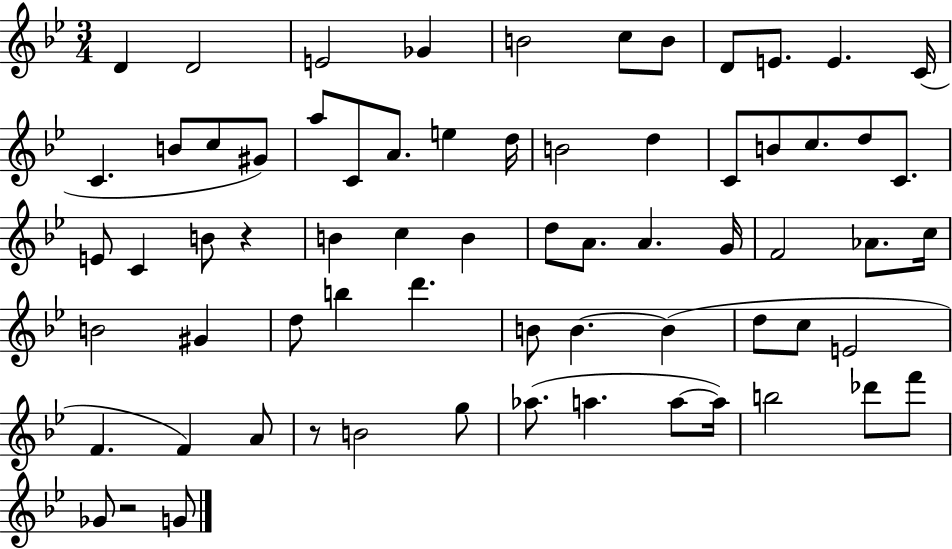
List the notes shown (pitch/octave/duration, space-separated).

D4/q D4/h E4/h Gb4/q B4/h C5/e B4/e D4/e E4/e. E4/q. C4/s C4/q. B4/e C5/e G#4/e A5/e C4/e A4/e. E5/q D5/s B4/h D5/q C4/e B4/e C5/e. D5/e C4/e. E4/e C4/q B4/e R/q B4/q C5/q B4/q D5/e A4/e. A4/q. G4/s F4/h Ab4/e. C5/s B4/h G#4/q D5/e B5/q D6/q. B4/e B4/q. B4/q D5/e C5/e E4/h F4/q. F4/q A4/e R/e B4/h G5/e Ab5/e. A5/q. A5/e A5/s B5/h Db6/e F6/e Gb4/e R/h G4/e